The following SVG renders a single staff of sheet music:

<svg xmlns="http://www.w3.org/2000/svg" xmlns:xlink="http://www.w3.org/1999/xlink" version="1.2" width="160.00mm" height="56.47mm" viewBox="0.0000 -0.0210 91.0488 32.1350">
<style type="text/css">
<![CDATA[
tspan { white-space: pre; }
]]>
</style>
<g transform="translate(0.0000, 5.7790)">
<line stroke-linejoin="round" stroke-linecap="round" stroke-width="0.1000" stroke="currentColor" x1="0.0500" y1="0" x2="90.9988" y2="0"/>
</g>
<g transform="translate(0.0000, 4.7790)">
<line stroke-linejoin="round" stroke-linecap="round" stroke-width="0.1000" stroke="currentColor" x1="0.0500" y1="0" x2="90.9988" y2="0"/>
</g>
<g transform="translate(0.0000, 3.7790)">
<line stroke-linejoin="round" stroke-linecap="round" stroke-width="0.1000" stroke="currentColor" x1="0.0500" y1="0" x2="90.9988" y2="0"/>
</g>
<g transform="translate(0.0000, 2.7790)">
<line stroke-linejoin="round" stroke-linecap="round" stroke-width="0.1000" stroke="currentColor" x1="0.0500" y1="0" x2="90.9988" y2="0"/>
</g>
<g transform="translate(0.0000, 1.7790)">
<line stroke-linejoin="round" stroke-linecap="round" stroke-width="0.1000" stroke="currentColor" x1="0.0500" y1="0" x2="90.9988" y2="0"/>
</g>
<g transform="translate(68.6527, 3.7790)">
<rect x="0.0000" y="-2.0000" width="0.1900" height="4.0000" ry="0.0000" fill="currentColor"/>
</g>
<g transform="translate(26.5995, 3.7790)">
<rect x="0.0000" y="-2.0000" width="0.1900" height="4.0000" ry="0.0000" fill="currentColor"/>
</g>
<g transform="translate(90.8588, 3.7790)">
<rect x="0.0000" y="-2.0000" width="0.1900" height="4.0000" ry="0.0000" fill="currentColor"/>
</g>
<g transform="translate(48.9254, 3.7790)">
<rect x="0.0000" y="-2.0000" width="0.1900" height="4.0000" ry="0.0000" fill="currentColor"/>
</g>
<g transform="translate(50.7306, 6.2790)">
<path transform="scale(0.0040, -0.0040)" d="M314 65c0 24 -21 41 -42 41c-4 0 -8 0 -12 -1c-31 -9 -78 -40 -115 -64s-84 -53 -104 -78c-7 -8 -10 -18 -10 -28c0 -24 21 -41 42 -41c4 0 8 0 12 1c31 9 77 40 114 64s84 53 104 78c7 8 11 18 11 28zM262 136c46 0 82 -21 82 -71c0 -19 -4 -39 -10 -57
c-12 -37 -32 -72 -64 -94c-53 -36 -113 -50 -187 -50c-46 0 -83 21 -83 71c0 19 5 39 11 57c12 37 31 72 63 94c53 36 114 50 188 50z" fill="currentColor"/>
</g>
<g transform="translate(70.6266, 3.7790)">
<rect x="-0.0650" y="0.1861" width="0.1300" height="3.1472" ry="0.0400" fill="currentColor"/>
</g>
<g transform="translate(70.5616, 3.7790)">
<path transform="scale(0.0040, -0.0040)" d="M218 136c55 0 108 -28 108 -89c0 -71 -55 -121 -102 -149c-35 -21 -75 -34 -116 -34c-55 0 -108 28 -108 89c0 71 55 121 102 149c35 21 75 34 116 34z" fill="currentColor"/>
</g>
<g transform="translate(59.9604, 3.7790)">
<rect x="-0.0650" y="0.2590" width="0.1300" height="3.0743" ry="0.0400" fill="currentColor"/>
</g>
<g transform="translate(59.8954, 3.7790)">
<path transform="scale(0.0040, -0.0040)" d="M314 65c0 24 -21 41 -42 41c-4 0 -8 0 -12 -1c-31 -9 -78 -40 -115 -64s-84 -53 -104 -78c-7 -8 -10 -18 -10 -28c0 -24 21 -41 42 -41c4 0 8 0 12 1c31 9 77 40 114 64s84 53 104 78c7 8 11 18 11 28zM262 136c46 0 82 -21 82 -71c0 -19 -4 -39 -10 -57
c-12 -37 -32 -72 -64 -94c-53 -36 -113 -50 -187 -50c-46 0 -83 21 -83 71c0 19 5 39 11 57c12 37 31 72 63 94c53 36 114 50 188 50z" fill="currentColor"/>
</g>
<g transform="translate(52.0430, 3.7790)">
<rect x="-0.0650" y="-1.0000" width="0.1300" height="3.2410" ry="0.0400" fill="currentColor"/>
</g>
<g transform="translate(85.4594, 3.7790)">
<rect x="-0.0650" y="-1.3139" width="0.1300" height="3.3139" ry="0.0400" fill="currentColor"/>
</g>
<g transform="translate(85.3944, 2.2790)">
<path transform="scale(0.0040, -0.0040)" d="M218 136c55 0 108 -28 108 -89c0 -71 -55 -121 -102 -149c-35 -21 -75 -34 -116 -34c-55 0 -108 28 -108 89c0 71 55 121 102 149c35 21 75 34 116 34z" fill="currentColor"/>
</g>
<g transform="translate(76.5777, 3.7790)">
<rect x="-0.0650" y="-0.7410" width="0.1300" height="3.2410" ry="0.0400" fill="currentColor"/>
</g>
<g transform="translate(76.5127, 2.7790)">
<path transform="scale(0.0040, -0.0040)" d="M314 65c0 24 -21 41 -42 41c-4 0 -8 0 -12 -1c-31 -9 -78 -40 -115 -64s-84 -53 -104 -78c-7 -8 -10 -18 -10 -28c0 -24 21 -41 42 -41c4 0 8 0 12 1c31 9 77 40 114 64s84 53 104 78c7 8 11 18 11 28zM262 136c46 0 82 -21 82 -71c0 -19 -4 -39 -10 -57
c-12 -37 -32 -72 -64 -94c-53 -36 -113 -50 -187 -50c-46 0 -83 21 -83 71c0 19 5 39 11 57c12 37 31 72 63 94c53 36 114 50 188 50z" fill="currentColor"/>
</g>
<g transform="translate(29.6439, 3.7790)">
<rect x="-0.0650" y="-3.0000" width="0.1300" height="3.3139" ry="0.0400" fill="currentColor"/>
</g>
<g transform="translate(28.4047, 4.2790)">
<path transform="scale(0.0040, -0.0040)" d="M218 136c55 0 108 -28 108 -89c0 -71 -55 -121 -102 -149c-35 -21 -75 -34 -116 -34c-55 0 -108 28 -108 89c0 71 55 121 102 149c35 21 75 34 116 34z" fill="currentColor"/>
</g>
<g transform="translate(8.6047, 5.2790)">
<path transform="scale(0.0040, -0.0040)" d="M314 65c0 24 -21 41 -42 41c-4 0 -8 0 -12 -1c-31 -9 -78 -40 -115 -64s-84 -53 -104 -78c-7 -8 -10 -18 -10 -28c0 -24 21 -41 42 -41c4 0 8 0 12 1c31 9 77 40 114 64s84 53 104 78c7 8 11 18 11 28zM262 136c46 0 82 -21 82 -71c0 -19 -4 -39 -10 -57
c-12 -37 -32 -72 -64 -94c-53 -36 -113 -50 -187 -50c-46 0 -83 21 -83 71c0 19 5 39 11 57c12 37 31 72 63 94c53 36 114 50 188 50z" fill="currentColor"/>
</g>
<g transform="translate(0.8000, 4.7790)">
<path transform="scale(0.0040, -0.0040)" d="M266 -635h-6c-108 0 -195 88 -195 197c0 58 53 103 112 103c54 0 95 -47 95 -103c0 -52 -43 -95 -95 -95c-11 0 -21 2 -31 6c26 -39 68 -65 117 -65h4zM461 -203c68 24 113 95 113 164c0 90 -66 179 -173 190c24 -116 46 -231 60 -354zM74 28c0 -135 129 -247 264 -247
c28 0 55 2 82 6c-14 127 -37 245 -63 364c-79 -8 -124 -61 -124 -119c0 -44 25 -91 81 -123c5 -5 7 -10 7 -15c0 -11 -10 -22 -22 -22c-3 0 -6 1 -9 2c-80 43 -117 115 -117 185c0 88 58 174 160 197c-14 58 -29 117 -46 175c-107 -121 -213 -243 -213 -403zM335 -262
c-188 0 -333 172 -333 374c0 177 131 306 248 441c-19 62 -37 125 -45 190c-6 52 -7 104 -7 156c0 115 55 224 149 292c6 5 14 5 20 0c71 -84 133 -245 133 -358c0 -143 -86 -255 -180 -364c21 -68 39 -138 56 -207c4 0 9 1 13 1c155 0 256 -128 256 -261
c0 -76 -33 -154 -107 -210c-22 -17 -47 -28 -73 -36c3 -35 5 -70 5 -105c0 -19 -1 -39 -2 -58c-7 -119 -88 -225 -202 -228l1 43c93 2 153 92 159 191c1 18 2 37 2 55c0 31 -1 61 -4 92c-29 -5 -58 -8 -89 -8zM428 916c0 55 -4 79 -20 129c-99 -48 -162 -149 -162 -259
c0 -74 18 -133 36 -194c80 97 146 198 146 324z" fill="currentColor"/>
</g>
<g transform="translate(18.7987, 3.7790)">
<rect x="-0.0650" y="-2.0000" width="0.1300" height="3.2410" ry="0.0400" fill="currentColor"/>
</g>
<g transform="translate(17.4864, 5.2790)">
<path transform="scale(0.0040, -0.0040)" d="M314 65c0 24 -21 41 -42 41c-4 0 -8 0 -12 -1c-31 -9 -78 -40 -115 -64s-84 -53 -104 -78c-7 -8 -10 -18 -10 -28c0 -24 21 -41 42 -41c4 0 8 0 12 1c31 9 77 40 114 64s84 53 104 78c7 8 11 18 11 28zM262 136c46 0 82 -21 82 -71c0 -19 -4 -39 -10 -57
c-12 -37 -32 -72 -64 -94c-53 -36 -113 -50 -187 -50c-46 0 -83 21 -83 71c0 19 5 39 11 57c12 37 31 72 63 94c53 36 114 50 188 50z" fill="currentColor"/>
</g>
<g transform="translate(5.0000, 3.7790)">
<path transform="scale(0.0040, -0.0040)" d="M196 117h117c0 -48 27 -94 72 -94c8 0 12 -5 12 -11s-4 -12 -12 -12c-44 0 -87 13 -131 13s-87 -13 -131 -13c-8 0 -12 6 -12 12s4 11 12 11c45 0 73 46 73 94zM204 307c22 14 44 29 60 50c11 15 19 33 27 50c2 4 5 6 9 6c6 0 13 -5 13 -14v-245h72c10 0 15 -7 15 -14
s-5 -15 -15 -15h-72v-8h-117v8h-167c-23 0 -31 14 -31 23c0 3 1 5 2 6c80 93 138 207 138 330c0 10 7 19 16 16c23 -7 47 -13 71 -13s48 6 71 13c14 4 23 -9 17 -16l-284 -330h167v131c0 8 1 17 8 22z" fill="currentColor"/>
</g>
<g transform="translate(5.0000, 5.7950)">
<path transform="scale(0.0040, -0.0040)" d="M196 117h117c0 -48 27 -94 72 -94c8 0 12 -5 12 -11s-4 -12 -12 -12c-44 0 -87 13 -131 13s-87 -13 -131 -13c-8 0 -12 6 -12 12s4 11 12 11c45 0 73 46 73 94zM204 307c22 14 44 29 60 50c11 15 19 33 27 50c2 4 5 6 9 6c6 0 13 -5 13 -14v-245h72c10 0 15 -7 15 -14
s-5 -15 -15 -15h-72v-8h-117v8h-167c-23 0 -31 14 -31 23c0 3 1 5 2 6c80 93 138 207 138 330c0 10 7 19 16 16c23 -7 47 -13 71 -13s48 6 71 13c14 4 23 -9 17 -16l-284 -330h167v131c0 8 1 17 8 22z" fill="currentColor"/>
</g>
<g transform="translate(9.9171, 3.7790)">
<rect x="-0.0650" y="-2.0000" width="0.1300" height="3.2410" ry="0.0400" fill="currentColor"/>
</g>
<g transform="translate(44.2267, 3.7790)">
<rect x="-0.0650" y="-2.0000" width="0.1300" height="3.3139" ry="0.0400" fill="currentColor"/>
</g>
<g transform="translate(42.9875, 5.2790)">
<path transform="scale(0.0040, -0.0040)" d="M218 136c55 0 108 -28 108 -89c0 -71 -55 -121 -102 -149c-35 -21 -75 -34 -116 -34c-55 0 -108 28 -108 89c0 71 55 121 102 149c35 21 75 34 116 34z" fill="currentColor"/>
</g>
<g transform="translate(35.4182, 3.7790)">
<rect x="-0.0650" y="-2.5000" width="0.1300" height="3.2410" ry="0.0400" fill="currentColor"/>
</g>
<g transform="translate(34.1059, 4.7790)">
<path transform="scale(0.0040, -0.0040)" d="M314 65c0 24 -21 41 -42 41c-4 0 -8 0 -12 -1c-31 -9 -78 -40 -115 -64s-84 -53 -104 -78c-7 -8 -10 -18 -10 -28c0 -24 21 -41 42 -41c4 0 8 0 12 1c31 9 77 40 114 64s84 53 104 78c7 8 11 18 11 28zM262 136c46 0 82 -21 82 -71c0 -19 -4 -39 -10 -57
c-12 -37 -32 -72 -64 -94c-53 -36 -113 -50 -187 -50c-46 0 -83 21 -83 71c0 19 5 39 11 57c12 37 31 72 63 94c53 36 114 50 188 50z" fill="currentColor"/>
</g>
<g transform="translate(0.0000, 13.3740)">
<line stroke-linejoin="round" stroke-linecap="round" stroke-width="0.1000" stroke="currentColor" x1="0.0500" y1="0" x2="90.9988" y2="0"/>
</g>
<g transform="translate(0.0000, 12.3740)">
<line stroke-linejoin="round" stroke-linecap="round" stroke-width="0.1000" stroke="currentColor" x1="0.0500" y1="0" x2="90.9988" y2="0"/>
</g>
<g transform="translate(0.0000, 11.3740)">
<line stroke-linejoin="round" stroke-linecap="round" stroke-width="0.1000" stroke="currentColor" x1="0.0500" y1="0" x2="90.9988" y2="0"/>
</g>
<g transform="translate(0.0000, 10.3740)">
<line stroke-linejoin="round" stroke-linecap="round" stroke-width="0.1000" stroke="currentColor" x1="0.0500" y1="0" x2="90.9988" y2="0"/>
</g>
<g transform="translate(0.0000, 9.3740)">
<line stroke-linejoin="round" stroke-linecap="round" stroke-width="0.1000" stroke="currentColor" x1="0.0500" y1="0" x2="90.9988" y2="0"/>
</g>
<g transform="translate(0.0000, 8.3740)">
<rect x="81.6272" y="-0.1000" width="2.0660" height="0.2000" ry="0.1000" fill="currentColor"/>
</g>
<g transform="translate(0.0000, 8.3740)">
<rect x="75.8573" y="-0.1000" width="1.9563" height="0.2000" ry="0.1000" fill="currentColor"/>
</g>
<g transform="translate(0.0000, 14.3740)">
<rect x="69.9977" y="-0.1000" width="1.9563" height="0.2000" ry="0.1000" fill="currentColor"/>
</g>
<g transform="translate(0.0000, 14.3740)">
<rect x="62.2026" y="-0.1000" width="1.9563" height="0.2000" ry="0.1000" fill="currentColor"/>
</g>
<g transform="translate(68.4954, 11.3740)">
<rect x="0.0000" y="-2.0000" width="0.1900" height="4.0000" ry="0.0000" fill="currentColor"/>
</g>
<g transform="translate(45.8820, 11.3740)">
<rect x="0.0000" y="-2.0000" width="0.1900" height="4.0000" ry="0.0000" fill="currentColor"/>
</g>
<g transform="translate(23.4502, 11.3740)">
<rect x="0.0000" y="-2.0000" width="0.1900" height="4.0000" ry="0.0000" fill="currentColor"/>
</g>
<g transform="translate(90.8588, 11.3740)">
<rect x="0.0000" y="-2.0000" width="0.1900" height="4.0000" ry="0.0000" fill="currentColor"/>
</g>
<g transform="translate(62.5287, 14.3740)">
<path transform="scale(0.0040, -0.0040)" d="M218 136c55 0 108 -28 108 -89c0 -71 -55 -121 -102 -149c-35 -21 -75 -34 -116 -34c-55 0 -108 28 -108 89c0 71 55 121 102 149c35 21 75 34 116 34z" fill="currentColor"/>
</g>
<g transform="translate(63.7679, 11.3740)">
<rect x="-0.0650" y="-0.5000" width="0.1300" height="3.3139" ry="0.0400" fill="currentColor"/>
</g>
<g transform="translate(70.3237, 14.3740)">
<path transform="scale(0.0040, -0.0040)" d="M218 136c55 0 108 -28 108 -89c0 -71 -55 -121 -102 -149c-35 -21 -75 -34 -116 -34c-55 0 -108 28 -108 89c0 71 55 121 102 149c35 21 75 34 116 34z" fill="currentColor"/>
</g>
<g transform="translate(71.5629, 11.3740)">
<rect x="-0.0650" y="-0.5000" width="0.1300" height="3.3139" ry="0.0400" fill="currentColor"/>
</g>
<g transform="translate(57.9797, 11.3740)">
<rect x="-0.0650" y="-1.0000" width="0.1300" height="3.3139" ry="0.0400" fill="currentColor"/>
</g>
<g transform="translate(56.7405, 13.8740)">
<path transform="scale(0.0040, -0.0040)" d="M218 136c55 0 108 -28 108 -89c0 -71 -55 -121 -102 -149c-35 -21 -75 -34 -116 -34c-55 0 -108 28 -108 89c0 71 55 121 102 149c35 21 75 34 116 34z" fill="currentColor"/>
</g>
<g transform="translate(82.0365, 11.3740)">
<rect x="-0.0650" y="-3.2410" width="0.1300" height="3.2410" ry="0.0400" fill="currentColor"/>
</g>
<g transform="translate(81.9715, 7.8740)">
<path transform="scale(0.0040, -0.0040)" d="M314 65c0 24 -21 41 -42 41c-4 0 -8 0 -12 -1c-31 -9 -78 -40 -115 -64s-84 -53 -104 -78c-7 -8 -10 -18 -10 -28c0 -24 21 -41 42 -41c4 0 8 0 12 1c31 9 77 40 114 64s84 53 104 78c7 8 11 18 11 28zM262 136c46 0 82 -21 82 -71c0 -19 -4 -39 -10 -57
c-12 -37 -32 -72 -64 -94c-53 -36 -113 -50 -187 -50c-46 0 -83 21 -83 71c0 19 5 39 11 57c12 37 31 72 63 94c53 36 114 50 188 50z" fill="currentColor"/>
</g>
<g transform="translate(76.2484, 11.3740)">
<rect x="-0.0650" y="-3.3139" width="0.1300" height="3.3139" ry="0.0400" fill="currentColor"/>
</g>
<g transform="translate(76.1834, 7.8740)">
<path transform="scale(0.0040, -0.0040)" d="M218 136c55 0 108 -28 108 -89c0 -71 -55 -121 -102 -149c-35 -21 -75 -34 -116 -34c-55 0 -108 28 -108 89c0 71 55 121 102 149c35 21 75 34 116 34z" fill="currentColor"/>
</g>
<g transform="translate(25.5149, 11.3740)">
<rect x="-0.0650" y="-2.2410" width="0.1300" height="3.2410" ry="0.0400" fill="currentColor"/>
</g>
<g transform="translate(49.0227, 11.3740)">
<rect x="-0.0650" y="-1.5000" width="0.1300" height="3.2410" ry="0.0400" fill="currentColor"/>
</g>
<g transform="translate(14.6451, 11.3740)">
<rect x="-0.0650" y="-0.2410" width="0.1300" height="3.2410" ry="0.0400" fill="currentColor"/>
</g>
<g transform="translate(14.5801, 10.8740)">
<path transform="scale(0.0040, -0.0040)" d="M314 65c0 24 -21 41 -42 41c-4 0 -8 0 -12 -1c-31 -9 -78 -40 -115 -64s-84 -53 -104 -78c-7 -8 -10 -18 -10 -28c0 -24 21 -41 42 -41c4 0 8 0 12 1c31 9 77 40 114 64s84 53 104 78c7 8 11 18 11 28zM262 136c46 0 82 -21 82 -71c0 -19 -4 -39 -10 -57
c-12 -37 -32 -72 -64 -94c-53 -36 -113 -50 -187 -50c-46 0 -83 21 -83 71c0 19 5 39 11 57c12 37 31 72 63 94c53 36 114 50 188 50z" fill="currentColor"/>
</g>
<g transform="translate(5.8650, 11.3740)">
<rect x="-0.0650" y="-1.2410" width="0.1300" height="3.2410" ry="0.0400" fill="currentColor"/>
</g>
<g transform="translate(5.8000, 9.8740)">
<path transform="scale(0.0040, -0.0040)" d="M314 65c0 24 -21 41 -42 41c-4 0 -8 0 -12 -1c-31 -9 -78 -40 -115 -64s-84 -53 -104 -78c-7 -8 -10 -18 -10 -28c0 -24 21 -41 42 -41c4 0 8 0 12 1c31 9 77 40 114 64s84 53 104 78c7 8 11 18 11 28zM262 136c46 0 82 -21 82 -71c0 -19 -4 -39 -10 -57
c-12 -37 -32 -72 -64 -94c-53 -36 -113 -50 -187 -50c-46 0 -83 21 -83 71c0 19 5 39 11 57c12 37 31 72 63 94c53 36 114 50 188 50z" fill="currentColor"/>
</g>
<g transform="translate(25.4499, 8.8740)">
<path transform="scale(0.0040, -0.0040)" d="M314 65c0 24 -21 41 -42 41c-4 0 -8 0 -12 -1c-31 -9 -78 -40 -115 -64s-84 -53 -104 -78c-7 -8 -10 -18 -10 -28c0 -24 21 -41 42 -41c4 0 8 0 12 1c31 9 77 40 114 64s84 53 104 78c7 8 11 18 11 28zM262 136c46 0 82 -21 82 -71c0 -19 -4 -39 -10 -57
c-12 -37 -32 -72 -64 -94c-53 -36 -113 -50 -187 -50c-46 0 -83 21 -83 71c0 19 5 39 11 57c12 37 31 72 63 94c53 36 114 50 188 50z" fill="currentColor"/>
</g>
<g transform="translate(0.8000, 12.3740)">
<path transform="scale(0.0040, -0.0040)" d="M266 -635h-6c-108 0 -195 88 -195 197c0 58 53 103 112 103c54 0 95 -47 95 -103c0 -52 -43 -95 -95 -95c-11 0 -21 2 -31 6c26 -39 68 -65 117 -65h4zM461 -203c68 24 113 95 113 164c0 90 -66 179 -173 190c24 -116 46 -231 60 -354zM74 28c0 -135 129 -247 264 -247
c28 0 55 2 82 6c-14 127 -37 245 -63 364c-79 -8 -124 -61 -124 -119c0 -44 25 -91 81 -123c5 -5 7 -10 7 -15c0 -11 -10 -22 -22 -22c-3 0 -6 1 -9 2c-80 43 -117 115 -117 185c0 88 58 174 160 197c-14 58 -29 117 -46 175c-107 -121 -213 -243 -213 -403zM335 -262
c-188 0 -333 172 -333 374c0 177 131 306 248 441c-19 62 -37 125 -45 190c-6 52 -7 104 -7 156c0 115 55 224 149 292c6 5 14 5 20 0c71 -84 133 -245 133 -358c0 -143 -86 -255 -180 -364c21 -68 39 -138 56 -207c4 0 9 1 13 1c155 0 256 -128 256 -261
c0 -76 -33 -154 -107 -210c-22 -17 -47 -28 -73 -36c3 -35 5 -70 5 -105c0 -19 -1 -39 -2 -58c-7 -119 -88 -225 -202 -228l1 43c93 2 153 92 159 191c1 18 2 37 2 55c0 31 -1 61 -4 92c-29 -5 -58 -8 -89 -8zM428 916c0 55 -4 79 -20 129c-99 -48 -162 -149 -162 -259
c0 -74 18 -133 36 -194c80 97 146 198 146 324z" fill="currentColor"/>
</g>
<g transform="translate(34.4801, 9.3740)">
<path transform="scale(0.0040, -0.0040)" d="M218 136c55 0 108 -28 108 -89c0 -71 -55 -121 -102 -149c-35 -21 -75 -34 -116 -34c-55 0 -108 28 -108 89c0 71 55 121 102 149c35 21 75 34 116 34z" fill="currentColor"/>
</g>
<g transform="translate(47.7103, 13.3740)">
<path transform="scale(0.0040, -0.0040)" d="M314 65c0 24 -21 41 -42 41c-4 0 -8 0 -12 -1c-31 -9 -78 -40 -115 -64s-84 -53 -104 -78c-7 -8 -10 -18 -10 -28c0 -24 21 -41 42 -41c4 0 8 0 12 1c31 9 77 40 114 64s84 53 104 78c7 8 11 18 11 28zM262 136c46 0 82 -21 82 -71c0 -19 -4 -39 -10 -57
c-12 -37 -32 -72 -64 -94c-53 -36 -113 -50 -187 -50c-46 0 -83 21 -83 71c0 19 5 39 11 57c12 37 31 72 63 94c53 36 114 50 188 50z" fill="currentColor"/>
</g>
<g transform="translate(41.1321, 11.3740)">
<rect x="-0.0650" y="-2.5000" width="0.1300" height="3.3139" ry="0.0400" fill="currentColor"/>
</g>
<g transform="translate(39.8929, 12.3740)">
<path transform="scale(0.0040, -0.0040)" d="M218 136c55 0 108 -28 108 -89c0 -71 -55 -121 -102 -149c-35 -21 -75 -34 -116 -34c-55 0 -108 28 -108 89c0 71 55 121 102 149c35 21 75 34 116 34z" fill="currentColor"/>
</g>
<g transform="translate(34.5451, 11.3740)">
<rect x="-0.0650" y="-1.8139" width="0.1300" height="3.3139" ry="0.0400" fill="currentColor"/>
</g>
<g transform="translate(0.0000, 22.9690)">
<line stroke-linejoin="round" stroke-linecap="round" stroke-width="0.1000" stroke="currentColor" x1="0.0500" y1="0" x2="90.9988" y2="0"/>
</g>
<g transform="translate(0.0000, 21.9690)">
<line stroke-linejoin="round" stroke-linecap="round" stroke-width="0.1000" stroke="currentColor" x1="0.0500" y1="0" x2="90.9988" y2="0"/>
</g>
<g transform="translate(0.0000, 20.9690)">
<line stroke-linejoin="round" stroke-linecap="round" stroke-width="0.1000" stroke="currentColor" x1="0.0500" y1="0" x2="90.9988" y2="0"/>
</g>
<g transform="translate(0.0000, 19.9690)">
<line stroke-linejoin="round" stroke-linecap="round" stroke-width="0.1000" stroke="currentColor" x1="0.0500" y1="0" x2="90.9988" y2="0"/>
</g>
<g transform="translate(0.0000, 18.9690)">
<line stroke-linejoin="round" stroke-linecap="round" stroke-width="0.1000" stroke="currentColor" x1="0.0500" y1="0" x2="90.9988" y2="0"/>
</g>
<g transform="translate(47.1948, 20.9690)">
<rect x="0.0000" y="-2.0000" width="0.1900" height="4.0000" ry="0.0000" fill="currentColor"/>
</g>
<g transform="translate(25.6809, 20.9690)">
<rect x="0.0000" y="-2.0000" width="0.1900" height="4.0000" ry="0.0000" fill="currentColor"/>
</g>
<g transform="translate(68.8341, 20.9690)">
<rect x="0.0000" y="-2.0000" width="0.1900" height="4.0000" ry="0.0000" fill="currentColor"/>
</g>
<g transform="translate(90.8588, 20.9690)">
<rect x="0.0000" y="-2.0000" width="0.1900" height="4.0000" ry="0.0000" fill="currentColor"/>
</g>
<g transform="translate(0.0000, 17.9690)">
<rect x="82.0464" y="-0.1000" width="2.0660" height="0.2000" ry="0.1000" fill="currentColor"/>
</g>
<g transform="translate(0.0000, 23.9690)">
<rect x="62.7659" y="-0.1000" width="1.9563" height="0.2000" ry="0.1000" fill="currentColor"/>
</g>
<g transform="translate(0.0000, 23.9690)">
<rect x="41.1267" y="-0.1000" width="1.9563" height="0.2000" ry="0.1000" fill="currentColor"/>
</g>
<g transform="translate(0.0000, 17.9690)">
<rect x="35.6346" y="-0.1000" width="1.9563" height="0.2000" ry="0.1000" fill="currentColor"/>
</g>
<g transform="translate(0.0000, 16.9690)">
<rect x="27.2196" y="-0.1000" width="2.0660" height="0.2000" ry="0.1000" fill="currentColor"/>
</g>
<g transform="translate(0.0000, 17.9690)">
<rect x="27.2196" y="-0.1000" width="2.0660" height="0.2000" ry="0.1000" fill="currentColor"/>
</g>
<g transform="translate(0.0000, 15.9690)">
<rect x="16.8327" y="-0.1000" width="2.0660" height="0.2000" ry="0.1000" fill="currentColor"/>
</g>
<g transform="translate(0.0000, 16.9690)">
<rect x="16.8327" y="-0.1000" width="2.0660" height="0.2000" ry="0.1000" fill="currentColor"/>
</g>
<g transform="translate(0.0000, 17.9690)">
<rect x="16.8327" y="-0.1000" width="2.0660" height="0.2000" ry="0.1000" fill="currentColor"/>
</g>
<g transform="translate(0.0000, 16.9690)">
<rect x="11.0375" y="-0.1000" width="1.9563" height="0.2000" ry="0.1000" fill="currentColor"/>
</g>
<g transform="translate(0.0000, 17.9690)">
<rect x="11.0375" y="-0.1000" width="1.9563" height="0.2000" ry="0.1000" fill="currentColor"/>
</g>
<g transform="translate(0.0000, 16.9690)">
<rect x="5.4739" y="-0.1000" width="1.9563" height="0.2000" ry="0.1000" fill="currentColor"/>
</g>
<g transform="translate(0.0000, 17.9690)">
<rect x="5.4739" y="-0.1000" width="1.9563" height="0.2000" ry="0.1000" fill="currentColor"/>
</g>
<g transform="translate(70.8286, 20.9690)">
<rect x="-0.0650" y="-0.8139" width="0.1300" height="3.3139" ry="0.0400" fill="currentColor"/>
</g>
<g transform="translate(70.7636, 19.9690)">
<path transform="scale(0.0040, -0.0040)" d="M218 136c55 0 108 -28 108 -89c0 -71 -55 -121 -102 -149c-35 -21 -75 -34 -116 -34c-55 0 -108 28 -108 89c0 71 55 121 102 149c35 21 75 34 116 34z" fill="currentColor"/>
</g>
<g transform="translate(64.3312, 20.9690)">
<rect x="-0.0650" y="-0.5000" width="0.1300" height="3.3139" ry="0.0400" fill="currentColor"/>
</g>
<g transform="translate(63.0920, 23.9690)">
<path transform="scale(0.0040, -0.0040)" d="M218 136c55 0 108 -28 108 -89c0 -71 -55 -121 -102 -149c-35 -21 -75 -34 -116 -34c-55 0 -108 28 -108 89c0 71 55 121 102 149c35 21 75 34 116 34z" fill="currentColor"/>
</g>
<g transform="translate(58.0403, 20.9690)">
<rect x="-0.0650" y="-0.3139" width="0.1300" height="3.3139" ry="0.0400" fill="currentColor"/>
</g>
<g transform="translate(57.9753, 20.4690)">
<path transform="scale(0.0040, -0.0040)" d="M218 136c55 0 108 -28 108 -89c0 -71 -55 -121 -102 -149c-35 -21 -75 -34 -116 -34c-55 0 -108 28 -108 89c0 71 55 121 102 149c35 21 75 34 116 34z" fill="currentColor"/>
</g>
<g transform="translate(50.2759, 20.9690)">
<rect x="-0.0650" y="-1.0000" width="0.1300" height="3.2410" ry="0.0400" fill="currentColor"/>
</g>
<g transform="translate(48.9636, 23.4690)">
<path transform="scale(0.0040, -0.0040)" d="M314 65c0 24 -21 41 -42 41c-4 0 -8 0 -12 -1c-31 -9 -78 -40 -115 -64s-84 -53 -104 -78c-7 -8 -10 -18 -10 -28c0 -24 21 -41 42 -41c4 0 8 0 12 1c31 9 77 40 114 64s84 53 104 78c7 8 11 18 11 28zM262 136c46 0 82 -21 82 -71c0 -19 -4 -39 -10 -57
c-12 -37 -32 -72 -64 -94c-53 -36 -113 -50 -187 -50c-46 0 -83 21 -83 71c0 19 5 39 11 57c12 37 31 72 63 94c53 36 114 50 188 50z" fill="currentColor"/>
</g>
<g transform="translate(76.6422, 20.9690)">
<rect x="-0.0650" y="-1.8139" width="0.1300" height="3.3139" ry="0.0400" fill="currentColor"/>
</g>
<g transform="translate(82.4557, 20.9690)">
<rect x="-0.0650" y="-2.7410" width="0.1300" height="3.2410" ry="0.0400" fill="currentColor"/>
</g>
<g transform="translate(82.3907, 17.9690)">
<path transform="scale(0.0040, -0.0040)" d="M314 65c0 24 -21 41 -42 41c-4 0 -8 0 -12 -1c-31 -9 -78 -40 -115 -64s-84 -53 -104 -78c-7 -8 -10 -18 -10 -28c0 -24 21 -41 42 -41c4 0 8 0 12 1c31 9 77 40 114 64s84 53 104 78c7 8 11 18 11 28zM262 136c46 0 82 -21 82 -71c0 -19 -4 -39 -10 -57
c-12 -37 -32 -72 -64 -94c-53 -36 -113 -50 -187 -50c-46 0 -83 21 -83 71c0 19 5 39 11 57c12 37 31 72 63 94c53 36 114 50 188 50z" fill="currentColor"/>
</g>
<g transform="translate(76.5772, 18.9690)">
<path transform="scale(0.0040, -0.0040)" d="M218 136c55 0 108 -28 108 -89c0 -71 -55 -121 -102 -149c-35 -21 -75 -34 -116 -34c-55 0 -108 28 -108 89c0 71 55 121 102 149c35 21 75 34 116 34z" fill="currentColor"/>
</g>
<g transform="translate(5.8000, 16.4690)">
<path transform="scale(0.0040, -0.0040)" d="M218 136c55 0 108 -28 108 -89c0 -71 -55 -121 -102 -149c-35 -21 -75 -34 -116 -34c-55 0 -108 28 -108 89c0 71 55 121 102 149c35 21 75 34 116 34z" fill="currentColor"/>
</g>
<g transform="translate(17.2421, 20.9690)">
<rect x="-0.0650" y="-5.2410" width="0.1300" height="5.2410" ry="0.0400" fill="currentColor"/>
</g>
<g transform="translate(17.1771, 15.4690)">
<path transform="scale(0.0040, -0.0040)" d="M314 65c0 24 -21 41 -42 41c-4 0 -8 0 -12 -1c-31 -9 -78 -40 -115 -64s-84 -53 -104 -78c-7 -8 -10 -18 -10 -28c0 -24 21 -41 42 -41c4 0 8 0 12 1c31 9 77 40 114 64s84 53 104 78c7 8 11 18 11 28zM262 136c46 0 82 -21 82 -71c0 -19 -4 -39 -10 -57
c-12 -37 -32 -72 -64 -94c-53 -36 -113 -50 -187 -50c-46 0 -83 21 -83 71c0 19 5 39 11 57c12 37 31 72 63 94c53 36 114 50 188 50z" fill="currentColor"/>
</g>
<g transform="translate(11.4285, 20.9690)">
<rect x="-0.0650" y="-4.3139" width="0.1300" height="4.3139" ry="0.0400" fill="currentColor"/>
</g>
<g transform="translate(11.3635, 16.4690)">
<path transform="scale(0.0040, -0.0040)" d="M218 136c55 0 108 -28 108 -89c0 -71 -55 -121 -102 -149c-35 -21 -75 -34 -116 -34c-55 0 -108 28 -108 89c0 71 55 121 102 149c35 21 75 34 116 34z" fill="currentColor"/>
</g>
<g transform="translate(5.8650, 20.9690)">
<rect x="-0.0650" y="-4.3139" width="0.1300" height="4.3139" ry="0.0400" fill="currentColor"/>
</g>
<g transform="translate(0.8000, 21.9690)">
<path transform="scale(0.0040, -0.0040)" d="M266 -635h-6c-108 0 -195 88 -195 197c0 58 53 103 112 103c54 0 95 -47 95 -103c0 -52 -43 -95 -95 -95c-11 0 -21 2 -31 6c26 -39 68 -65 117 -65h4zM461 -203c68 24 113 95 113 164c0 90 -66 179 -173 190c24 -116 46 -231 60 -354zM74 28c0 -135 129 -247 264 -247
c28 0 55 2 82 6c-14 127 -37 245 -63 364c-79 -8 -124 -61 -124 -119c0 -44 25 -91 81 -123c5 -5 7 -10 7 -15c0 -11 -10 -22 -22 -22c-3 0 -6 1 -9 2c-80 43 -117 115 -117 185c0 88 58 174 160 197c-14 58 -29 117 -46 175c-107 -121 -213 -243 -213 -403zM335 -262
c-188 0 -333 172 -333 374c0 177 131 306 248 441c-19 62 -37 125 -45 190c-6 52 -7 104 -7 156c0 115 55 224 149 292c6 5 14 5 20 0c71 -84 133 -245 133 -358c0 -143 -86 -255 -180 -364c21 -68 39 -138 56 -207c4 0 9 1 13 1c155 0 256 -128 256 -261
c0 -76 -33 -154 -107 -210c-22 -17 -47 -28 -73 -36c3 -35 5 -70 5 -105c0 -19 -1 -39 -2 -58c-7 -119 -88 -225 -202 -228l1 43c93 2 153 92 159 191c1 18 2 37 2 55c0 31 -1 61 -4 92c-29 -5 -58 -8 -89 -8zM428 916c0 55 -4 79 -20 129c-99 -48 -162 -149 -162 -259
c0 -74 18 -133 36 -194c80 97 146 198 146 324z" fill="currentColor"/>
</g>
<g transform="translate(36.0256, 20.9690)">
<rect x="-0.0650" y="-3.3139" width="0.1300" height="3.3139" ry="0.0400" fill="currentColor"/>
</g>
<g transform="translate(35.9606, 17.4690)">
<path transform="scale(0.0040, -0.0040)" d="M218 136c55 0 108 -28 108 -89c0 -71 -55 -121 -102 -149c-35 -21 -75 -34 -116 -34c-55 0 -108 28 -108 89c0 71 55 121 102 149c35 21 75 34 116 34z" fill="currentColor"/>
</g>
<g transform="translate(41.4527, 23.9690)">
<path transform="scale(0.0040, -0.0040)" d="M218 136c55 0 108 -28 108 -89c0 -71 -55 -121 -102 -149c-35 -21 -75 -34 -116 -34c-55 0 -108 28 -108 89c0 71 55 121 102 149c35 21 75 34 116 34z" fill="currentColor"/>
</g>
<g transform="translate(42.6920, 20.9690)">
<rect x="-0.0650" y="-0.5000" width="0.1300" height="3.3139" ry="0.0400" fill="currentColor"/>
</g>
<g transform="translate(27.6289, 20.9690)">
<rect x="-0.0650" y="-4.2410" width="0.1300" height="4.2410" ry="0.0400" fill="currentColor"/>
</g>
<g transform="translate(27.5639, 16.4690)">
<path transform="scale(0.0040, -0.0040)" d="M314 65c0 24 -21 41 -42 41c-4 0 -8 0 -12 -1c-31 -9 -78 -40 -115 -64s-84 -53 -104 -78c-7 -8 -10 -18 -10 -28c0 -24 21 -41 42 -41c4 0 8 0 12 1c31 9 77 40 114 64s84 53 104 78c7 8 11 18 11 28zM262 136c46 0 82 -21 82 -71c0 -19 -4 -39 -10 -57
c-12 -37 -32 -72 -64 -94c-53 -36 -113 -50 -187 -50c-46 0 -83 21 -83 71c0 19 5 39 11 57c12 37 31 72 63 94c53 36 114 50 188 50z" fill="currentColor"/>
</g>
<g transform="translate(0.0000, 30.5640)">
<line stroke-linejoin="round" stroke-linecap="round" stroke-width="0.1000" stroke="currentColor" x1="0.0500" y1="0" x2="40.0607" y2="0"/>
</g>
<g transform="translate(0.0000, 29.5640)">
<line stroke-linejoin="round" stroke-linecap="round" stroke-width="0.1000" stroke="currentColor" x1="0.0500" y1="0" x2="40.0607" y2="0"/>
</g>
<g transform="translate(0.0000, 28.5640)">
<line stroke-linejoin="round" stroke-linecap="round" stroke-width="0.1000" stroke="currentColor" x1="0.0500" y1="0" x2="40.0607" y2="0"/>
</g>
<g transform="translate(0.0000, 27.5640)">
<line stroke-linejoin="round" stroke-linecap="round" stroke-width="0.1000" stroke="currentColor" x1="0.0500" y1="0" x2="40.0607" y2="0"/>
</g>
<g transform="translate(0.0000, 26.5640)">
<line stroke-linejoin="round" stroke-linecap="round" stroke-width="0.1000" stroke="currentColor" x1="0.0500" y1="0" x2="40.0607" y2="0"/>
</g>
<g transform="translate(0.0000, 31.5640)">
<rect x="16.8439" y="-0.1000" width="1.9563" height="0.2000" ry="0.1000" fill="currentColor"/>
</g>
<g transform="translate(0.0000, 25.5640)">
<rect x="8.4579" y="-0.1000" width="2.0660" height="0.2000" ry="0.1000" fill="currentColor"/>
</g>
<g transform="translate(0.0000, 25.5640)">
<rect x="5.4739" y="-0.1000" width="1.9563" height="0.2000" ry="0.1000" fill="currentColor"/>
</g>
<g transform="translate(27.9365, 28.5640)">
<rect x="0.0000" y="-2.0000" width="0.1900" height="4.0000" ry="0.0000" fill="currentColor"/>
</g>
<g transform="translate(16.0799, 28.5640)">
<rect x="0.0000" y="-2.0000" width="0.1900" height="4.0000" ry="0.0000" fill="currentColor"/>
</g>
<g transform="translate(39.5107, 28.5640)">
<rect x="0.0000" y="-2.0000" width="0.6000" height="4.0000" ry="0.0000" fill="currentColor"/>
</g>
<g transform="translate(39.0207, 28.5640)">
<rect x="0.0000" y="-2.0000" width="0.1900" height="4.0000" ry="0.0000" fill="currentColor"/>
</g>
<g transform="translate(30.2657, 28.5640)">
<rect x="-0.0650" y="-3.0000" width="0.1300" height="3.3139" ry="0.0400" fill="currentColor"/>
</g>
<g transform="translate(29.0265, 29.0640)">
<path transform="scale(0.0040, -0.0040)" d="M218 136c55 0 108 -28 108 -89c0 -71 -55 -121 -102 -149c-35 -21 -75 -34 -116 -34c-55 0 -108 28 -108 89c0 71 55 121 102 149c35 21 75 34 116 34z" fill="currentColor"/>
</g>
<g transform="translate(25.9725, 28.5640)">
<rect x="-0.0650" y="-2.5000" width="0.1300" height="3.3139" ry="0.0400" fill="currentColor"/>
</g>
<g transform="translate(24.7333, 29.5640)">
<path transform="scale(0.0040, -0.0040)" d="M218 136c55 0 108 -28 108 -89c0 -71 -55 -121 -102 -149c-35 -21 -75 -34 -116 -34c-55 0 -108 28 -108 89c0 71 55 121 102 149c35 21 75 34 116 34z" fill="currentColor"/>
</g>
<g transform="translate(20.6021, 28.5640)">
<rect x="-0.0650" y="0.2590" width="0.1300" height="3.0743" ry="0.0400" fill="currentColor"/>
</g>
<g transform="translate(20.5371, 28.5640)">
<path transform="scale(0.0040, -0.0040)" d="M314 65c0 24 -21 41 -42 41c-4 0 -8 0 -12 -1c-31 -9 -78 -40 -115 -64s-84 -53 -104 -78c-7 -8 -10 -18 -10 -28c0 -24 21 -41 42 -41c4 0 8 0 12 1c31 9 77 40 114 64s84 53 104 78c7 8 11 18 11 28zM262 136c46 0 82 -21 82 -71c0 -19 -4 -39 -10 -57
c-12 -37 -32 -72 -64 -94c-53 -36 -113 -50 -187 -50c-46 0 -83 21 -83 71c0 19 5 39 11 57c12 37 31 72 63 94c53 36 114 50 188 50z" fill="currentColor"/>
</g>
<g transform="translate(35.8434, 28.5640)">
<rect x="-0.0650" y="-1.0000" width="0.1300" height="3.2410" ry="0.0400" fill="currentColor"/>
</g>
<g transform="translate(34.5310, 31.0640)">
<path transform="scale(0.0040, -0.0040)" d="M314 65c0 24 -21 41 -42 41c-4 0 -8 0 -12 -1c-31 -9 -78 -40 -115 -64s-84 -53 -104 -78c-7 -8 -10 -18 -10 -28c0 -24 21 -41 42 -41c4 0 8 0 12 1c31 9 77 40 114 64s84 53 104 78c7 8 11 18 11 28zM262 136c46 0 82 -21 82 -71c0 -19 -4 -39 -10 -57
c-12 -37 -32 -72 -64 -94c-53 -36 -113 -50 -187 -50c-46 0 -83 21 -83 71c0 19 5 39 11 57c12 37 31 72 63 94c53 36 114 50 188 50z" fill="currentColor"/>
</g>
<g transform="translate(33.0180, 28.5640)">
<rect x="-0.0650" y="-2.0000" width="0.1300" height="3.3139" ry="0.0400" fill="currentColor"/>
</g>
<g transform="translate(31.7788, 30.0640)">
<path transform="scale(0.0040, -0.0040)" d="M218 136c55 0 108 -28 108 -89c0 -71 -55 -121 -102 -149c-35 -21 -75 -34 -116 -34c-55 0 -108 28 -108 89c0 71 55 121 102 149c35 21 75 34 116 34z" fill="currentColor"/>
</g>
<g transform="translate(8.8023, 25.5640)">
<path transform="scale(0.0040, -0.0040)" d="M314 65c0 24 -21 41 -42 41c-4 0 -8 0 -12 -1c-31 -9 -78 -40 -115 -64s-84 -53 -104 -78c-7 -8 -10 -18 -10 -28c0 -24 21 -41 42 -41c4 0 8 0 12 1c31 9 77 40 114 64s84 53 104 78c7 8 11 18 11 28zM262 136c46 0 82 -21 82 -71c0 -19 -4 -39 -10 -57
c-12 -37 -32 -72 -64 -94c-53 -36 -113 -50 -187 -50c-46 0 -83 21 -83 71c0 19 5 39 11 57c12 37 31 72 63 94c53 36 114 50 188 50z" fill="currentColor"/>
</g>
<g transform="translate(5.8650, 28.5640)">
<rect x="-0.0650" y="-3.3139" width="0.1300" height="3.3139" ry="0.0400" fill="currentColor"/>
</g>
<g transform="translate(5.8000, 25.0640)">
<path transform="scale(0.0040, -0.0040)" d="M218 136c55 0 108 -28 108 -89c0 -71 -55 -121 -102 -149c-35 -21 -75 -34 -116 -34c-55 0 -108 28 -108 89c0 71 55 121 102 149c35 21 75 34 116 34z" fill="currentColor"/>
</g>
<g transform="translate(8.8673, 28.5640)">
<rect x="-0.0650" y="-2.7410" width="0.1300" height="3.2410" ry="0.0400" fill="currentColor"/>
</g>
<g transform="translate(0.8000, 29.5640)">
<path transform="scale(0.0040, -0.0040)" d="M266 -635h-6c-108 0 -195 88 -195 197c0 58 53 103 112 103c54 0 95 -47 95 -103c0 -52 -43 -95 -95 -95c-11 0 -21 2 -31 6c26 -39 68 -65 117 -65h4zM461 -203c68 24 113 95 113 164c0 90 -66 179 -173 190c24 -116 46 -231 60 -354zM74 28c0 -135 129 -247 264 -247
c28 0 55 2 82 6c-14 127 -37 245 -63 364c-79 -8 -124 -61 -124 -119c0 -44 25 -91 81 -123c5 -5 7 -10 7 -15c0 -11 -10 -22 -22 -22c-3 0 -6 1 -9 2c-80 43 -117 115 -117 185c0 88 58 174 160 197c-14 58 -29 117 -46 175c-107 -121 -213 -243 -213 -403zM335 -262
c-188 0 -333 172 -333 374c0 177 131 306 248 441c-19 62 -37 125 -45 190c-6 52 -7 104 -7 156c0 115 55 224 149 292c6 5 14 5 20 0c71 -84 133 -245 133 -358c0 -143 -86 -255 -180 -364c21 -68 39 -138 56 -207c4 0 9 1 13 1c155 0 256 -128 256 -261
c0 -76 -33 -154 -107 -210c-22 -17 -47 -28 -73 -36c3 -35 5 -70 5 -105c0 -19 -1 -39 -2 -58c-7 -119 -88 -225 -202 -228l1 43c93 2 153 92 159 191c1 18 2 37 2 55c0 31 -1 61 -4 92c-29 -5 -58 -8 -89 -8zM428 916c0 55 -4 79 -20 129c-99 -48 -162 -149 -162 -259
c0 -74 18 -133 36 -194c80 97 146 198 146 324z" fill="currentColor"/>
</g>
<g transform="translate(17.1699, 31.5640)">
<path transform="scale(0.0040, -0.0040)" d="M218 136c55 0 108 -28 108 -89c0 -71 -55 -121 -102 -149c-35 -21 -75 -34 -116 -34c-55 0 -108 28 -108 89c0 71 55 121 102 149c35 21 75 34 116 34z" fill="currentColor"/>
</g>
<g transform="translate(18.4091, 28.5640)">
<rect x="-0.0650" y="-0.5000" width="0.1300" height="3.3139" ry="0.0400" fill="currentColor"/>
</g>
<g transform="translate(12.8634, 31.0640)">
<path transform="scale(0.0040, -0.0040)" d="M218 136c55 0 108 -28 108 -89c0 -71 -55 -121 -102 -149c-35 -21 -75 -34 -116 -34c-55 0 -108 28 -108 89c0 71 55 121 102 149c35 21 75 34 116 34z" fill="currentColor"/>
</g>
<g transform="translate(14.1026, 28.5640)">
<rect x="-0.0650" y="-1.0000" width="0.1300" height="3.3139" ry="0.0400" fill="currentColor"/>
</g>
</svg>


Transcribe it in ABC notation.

X:1
T:
M:4/4
L:1/8
K:C
F4 F4 | A2 G4 F2 | D4 B4 | B2 d4 e2 |
e4 c4 | g4 f2 G2 | E4 D2 C2 | C2 b2 b4 |
d'2 d'2 f'4 | d'4 b2 C2 | D4 c2 C2 | d2 f2 a4 |
b2 a4 D2 | C2 B4 G2 | A2 F2 D4 |]